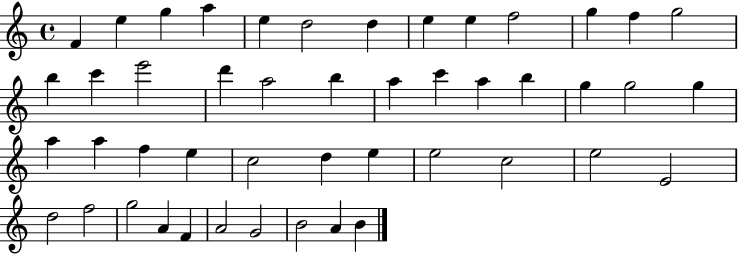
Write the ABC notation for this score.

X:1
T:
M:C
L:1/8
K:C
F2 e2 g2 a2 | e2 d4 d2 | e2 e2 f4 | g2 f2 g4 |
b2 c'2 e'4 | d'2 a4 b2 | a2 c'2 a2 b2 | g2 g4 g2 |
a2 a2 f2 e2 | c4 d2 e2 | e4 c4 | e4 E4 |
d4 f4 | g4 A2 F2 | A4 G4 | B4 A2 B2 |]